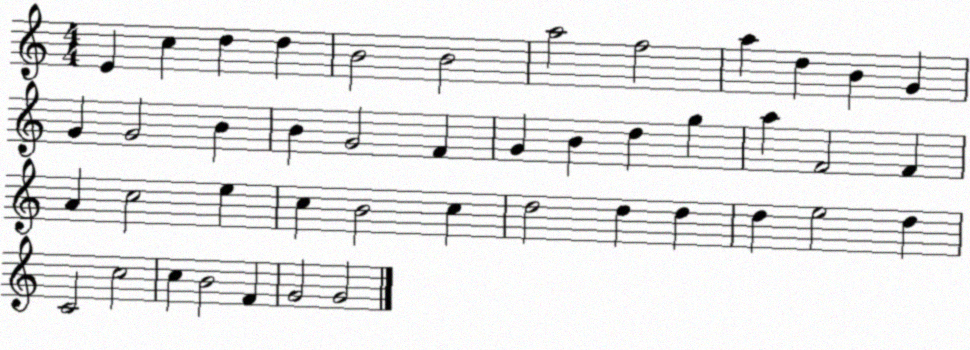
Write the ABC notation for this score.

X:1
T:
M:4/4
L:1/8
K:C
E2 c2 d2 d2 | B4 B4 | a4 f4 | a2 d2 B2 G2 |
G2 G4 B2 | B2 G4 F2 | G2 B2 d2 g2 | a2 F4 F2 |
A2 c4 e2 | c2 B4 c2 | d4 d2 d2 | d2 e4 d2 |
C4 c4 | c2 B4 F2 | G4 G4 |]